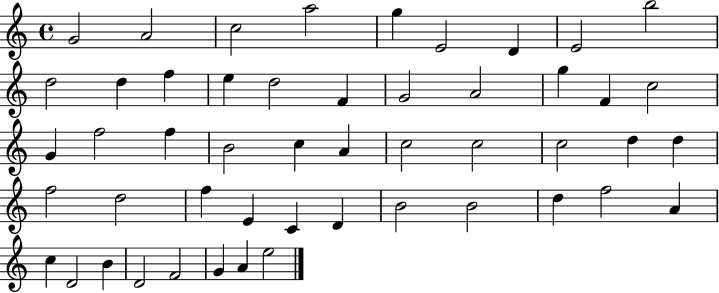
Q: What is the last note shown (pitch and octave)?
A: E5